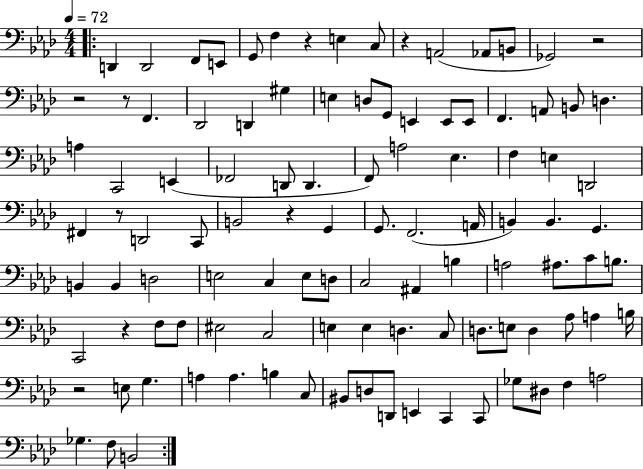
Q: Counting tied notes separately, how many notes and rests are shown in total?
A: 106